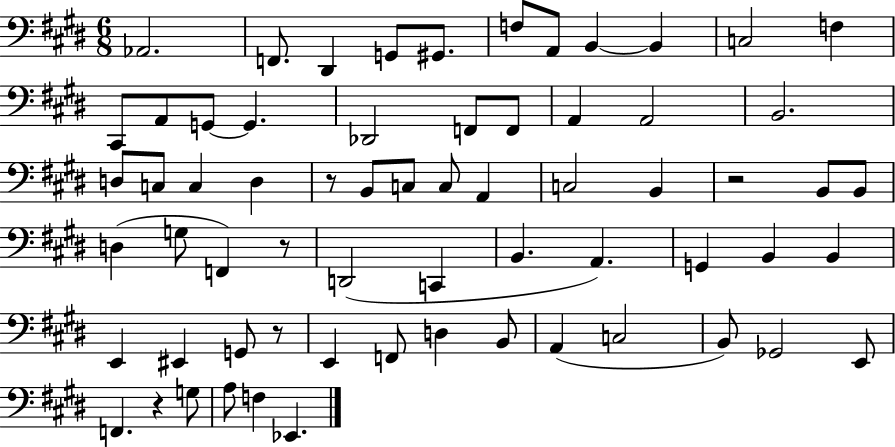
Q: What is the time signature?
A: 6/8